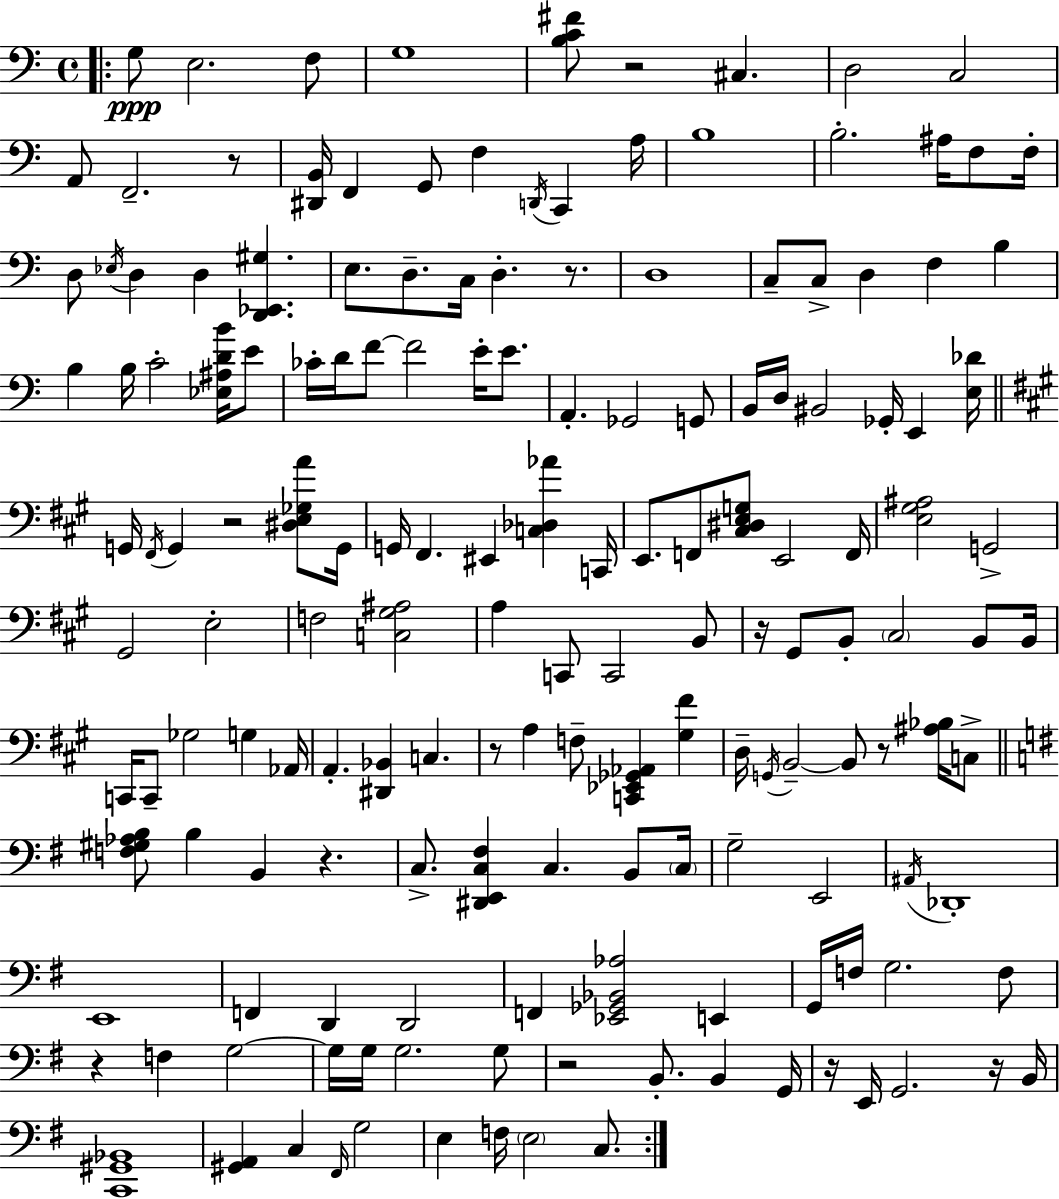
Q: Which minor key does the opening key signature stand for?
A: A minor